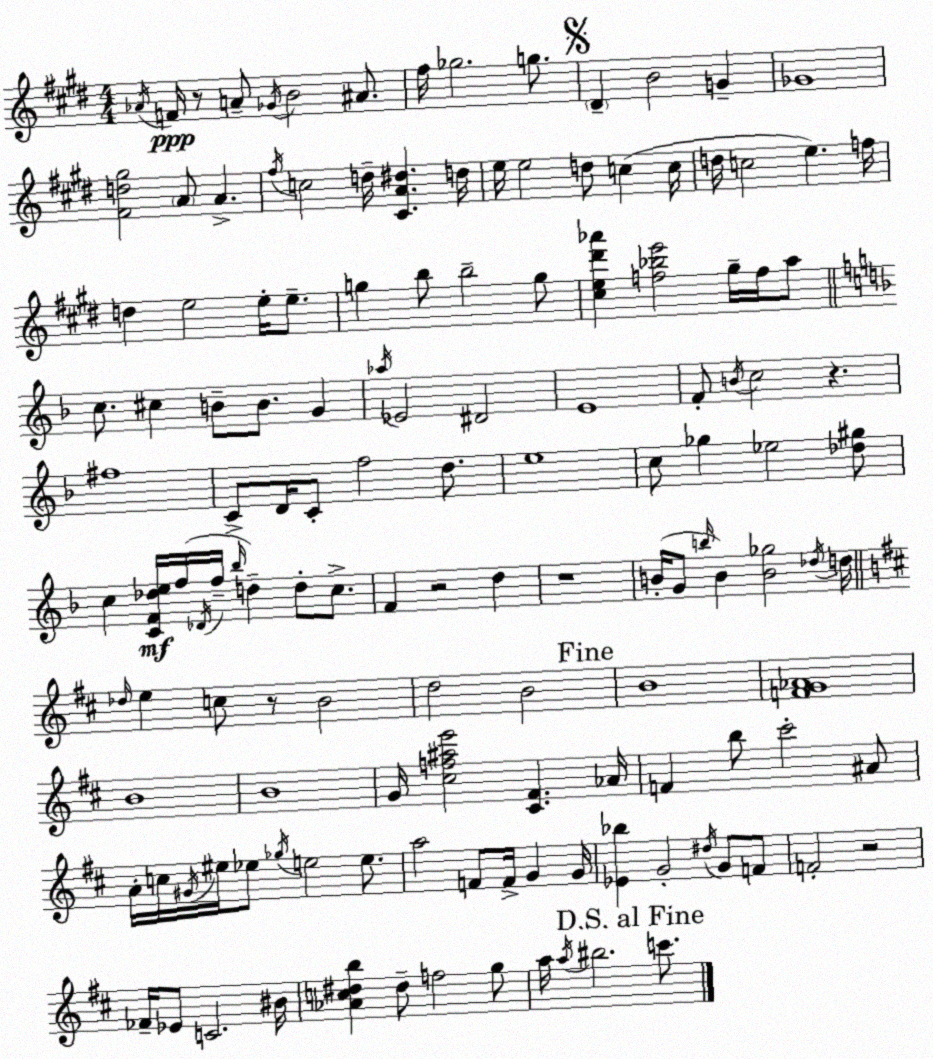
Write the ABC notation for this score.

X:1
T:
M:4/4
L:1/8
K:E
{/_A/2} !ppp!=F/2 z !tenuto!=A {/_G/2} B4 ^A3/2 | f/2 _g6 =g3/2 !segno!| !tenuto!D2 B4 !tenuto!=G2 | _G8 |
[F=dg]4 A !accent!A3 | {/f/2} =c4 !tenuto!=d/2 [^CA^d]3 =d/2 | e/2 e4 =d (=c2 =c/2 | =d/2 =c4 e3) =f/2 |
=d2 e4 .e/2 !tenuto!e3/2 | =g2 b !tenuto!b4 =g | [ced'_a']2 [=f_be']4 !tenuto!g/2 =f/2 =a ||
K:F
c3/2 ^c2 !tenuto!=B =B3/2 G2 | {/_a/2} _E4 ^D4 | E8 | .F {/=B/2} c4 z3 |
^f8 | !accent!C D/2 .C f4 d3/2 | e8 | c _g2 _e4 [_d^g] |
c2 !mf![CF_de]/2 (f/2 {/_D/2} !tenuto!f/2 {b/2} !tenuto!=d2) .=d !accent!c3/2 | F2 z4 d2 | z8 | (.=B/2 G {=b/2} =B2) [=B_g]4 {/_d/2} =d/2 ||
K:Bm
{_d/2} e2 =c z B4 | d4 B4 "^Fine"| B8 | [=FG_A]8 |
B8 | B8 | G/2 [c=f^ae']4 [C^F]3 _A/2 | =F2 b .c'4 ^A |
.A/2 =c/2 {/^G/2} ^e/2 _e {/_g/2} =e4 =e3/2 | a4 =F !accent!=F/2 G2 G/2 | [_E_b]2 .G4 {/^d/2} G =F | .=F4 z4 |
!tenuto!_F/2 _E =C6 ^B/2 | [_A=c^db]2 !tenuto!^d =f4 g | a/2 {/a/2} ^b6 =c'3/2 "^D.S. al Fine"|]